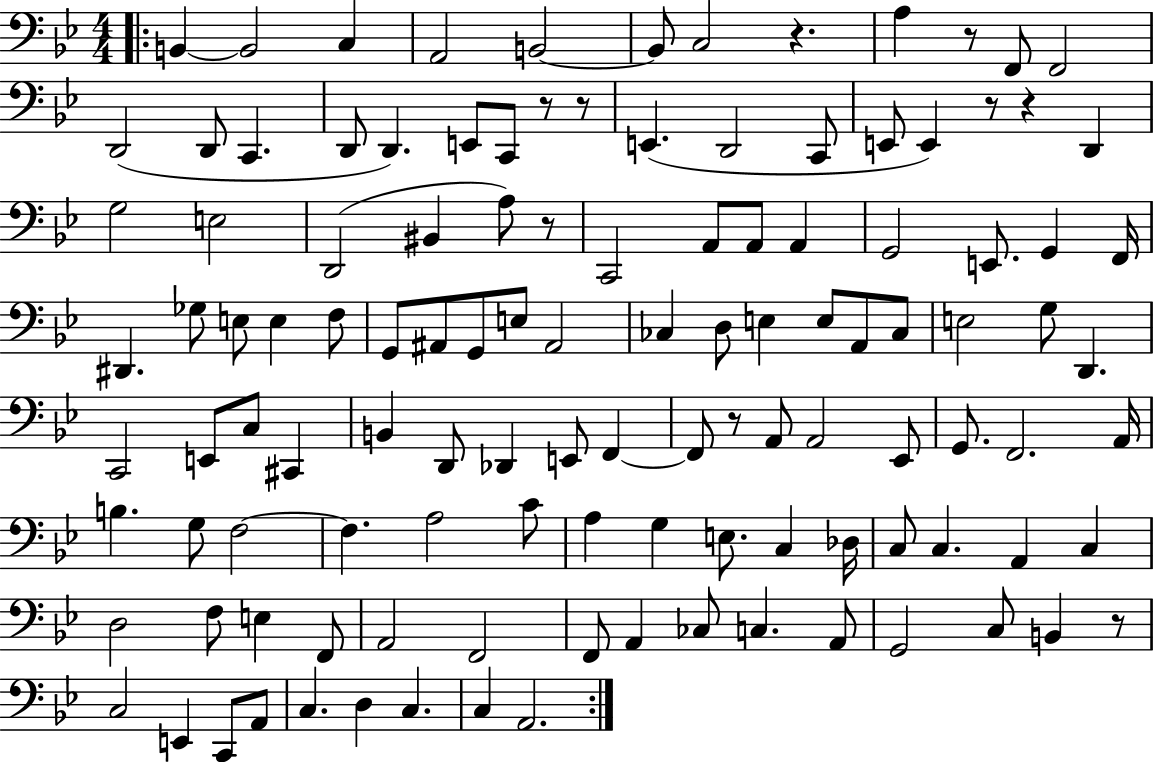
X:1
T:
M:4/4
L:1/8
K:Bb clef=bass
|: =B,,2- =B,,4 C,2 | A,,4 =B,,4- | =B,, C,4 z3 | A,2 z F,, F,,4 |
(D,,4 D,, C,,3 | D,, D,,3) =E,, C,, z z | (=E,,3 D,,4 C,, | =E,, =E,,2) z z2 D,,2 |
G,4 =E,4 | (D,,4 ^B,,2 A,) z | C,,4 A,, A,, A,,2 | G,,4 =E,,3/2 G,,2 F,,/2 |
^D,,3 _G, =E, =E,2 F, | G,, ^A,, G,, =E, ^A,,4 | _C,2 D, =E,2 =E, A,, _C, | =E,4 G, D,,3 |
C,,4 =E,, C, ^C,,2 | =B,,2 D,, _D,,2 =E,, F,,2- | F,, z A,, A,,4 E,, | G,,3/2 F,,6 A,,/2 |
=B,3 G, F,4- | F,3 A,4 C | A,2 G,2 =E,3/2 C,2 _D,/2 | C, C,3 A,,2 C,2 |
D,4 F, =E,2 F,, | A,,4 F,,4 | F,, A,,2 _C, =C,3 A,, | G,,4 C, =B,,2 z |
C,4 =E,,2 C,, A,, | C,3 D,2 C,3 | C,2 A,,6 :|